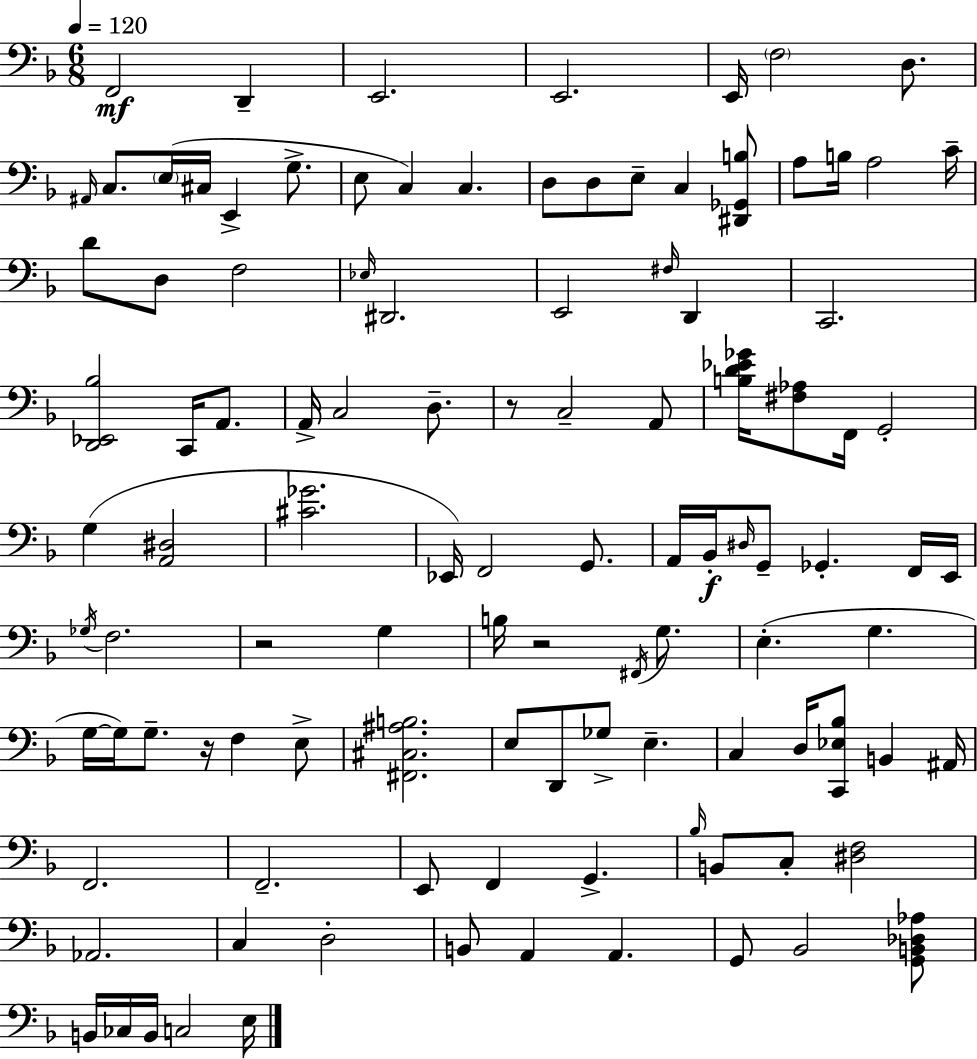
X:1
T:
M:6/8
L:1/8
Q:1/4=120
K:F clef=bass
!mf!F,,4 !tenuto!D,,2 | E,,6 | E,,6 | E,,/2 F,4 D,3/2 |
{^A,,/2} C,3/2 (E,/2 ^C,/2 !accent!E,,2 !accent!G,3/2 | E, C,2) C,3 | D, D, !tenuto!E, C,2 [^D,,_G,,=B,] | A, =B,/2 A,4 !tenuto!C/2 |
D D, F,4 | {_E,/2} ^D,,6 | E,,4 {^F,/2} D,,2 | C,,6 |
[D,,_E,,B,]4 C,,/2 A,,3/2 | !accent!A,,/2 C,4 !tenuto!D,3/2 | z !tenuto!C,4 A,, | [=B,D_E_G]/2 [^F,_A,] =F,,/2 .=G,,4 |
(G,2 [A,,^D,]4 | [^C_G]6 | _E,,/2) F,,4 G,,3/2 | A,,/2 !f!.B,,/2 {^D,/2} !tenuto!G,, ._G,,3 F,,/2 E,,/2 |
{/_G,/2} F,6 | z4 G,2 | =B,/2 z4 {/^F,,/2} G,3/2 | (.E,3 G,3 |
G,/2- G,/2) !tenuto!G,3/2 z/2 F,2 !accent!E, | [^F,,^C,^A,=B,]6 | E, D,, !accent!_G, !tenuto!E,3 | C,2 D,/2 [C,,_E,B,] =B,,2 ^A,,/2 |
F,,6 | !tenuto!F,,6 | E,, F,,2 !accent!G,,3 | {B,/2} =B,, .C, [^D,F,]4 |
_A,,6 | C,2 .D,4 | =B,, A,,2 A,,3 | G,, B,,4 [G,,=B,,_D,_A,] |
=B,,/2 _C,/2 =B,,/2 =C,4 E,/2 |]